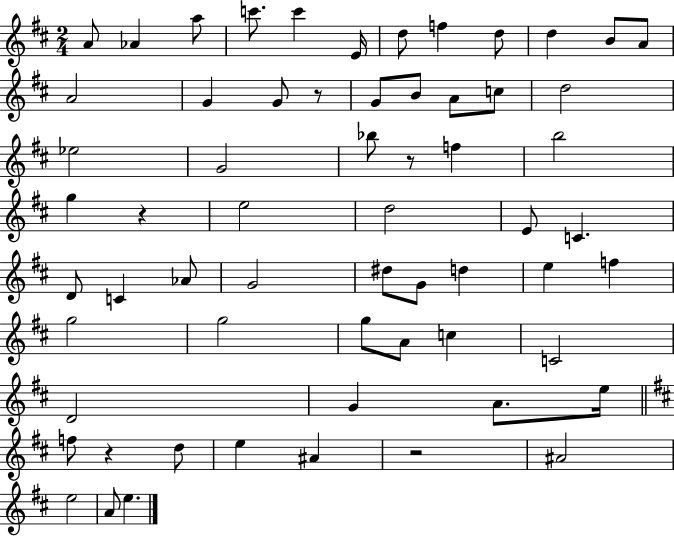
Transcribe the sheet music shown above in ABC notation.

X:1
T:
M:2/4
L:1/8
K:D
A _A2 =a | =c'3/2 =c'2 E/2 | d =f2 d | d2 B A |
A4 | G2 G z | G B A =c | d4 |
_e4 | G4 | _b z =f2 | b4 |
g2 z2 | e4 | d4 | E =C3 |
D =C2 _A | G4 | ^d G =d2 | e2 =f2 |
g4 | g4 | g A =c2 | =C4 |
D4 | G2 A3/2 e/2 ||
K:Bm
=f z2 d | e2 ^A2 | z4 | ^A4 |
e4 | A e3 |]